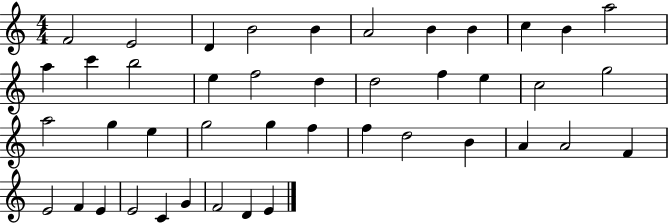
X:1
T:
M:4/4
L:1/8
K:C
F4 E4 | D2 B4 B2 | A4 B2 B2 | c2 B2 a4 |
a2 c'2 b4 | e2 f4 d2 | d4 f2 e2 | c4 g4 |
a4 g2 e2 | g4 g2 f2 | f2 d4 B2 | A2 A4 F2 |
E4 F2 E2 | E4 C2 G2 | F4 D2 E2 |]